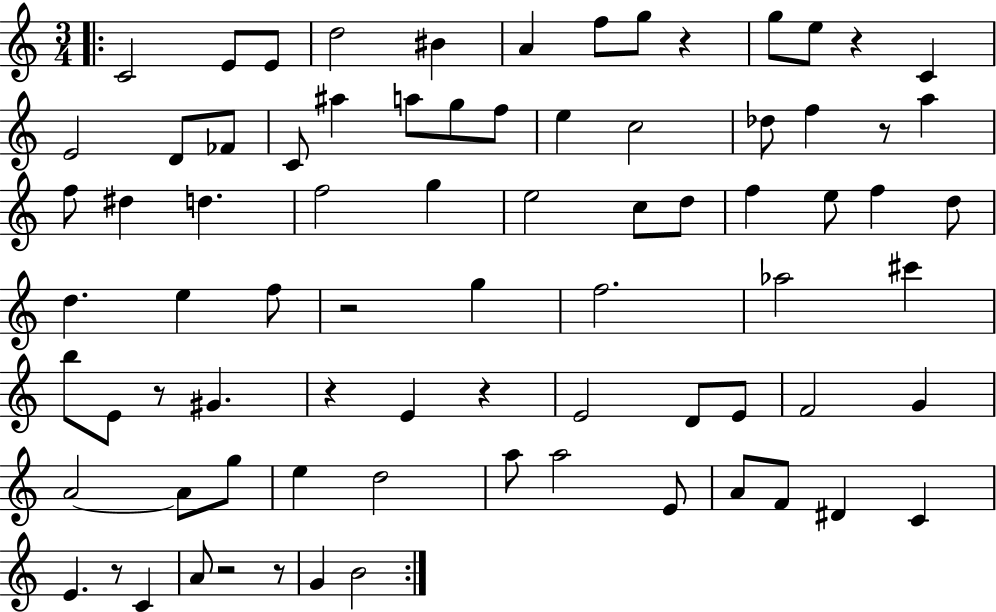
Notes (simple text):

C4/h E4/e E4/e D5/h B#4/q A4/q F5/e G5/e R/q G5/e E5/e R/q C4/q E4/h D4/e Fb4/e C4/e A#5/q A5/e G5/e F5/e E5/q C5/h Db5/e F5/q R/e A5/q F5/e D#5/q D5/q. F5/h G5/q E5/h C5/e D5/e F5/q E5/e F5/q D5/e D5/q. E5/q F5/e R/h G5/q F5/h. Ab5/h C#6/q B5/e E4/e R/e G#4/q. R/q E4/q R/q E4/h D4/e E4/e F4/h G4/q A4/h A4/e G5/e E5/q D5/h A5/e A5/h E4/e A4/e F4/e D#4/q C4/q E4/q. R/e C4/q A4/e R/h R/e G4/q B4/h